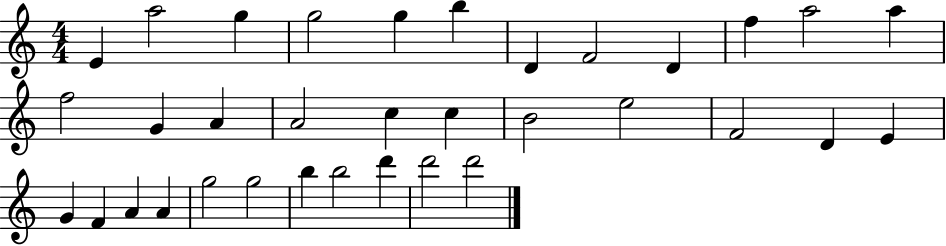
X:1
T:
M:4/4
L:1/8
K:C
E2 a4 g2 | g4 g2 b2 | D2 F4 D2 | f2 a4 a2 |
f4 G2 A2 | A4 c2 c2 | B4 e4 | F4 D2 E2 |
G2 F2 A2 A2 | g4 g4 | b2 b4 d'2 | d'4 d'4 |]